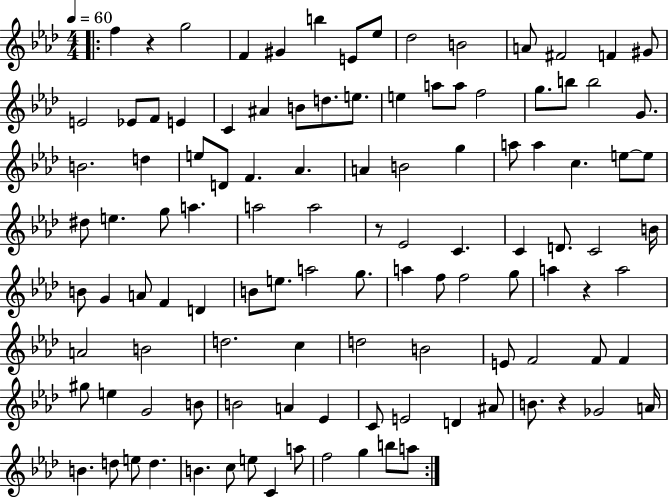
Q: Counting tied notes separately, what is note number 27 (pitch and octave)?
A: G5